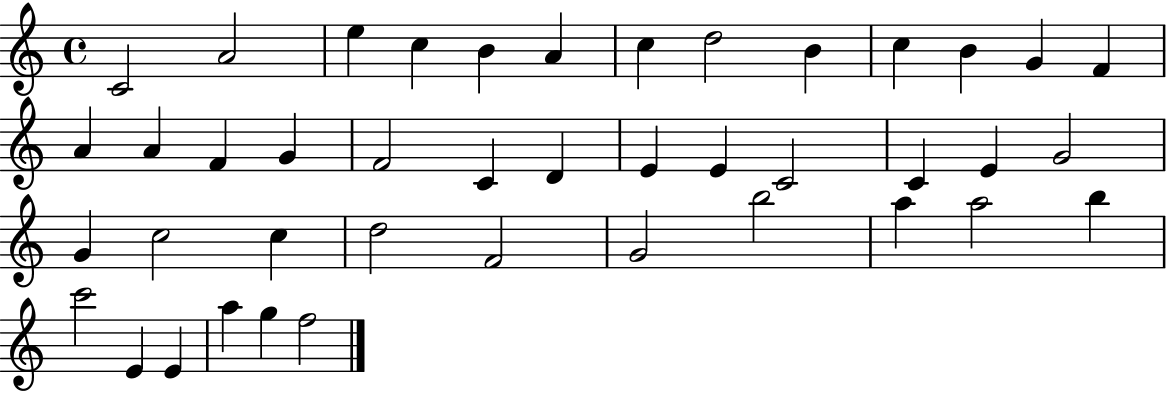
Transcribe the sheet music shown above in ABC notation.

X:1
T:
M:C
L:1/8
K:C
C4 A4 | e2 c2 B2 A2 | c2 d4 B2 | c2 B2 G2 F2 |
A2 A2 F2 G2 | F4 C2 D2 | E2 E2 C4 | C2 E2 G4 |
G2 c4 c2 | d4 F4 | G4 b4 | a2 a4 b2 |
c'4 E2 E2 | a2 g2 f4 |]